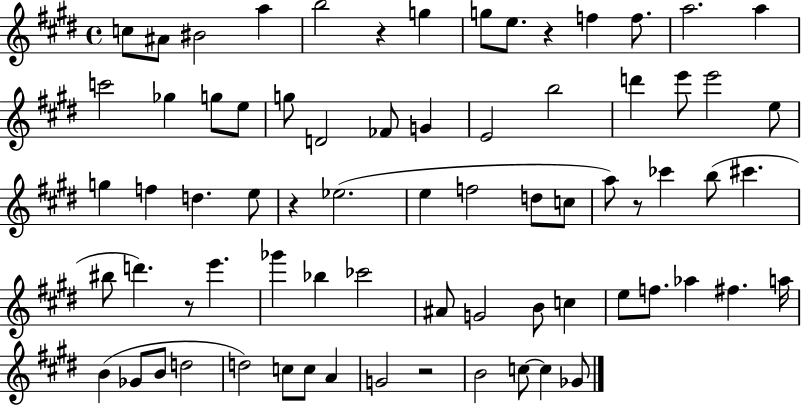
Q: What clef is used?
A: treble